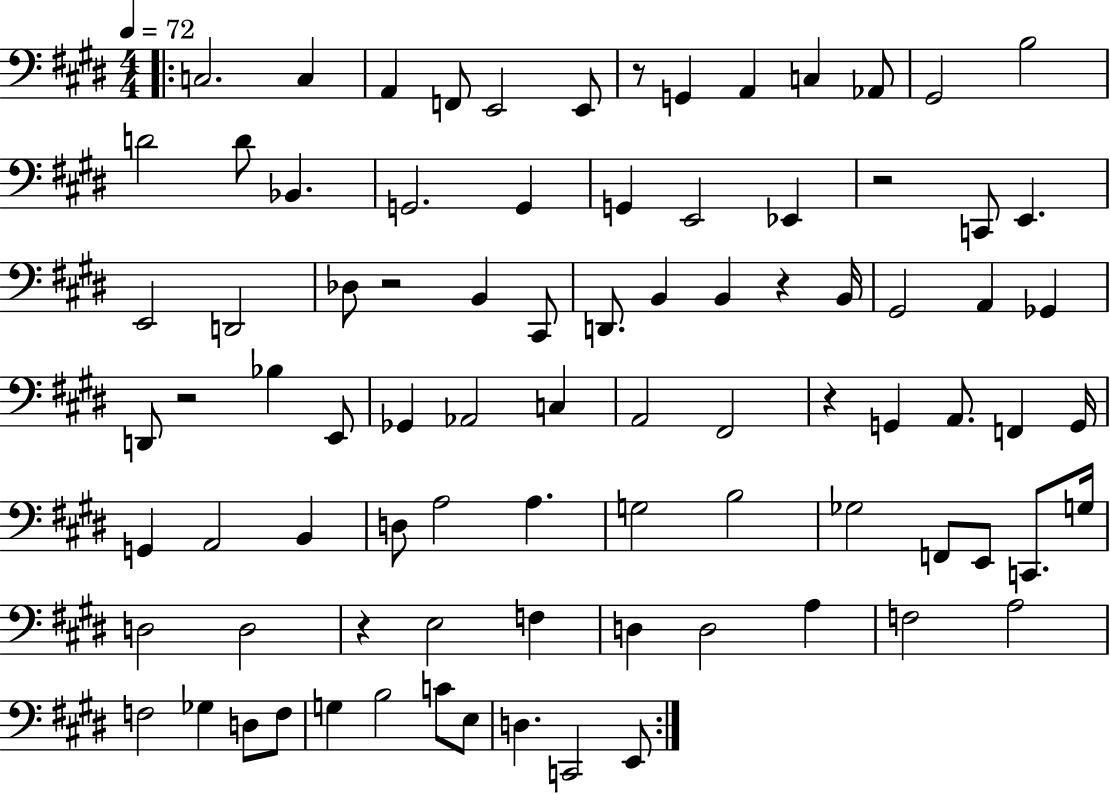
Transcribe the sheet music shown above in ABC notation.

X:1
T:
M:4/4
L:1/8
Q:1/4=72
K:E clef=bass
|: =C,6 =C,2 | A,,2 =F,, E,,4 E,, | z =G,,2 A,,2 =C,2 _A,, | G,,4 B,4 |
=D4 =D _B,,3 | =G,,6 =G,,2 | =G,,2 E,,4 _E,,2 | z4 =C,, E,,3 |
E,,4 =D,,4 | _D, z4 B,,2 C,, | =D,,3/2 B,,2 B,,2 z2 B,,/2 | G,,4 A,,2 _G,,2 |
=D,, z4 _B,2 E,, | _G,,2 _A,,4 =C,2 | A,,4 F,,4 | z2 =G,,2 A,,3/2 =F,,2 =G,,/2 |
=G,,2 A,,4 B,,2 | =D, A,4 A,3 | =G,4 B,4 | _G,4 =F,, E,, =C,,3/2 =G,/2 |
=D,4 =D,4 | z2 E,4 =F,2 | =D,2 =D,4 A,2 | =F,4 A,4 |
=F,4 _G,2 =D, =F, | =G,2 B,4 =C E, | =D,3 =C,,4 E,, :|